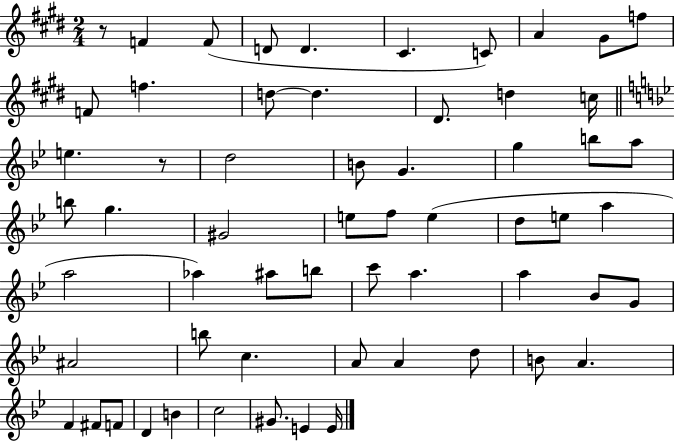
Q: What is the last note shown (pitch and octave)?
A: E4